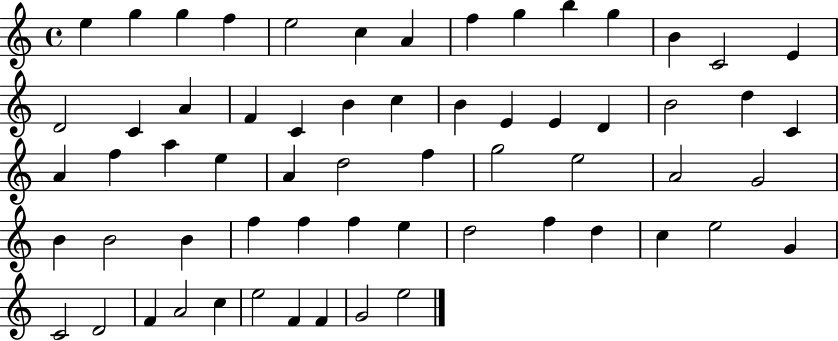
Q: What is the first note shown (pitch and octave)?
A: E5